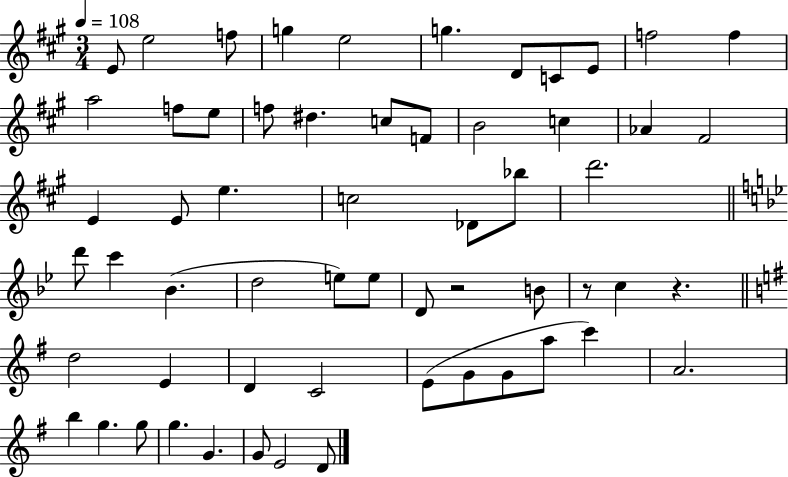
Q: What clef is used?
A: treble